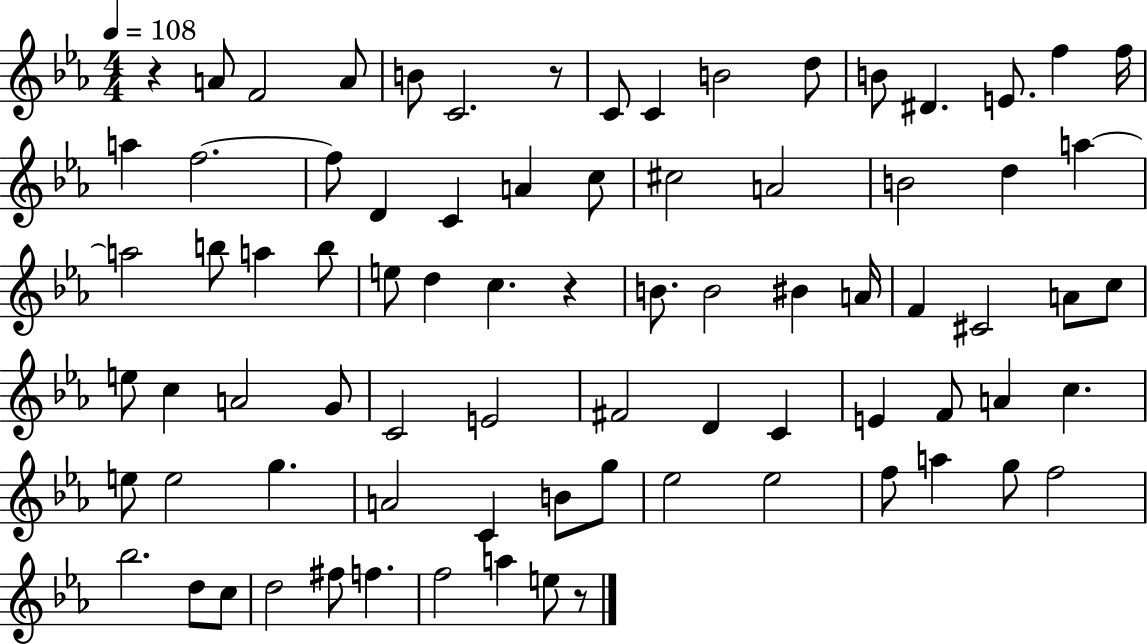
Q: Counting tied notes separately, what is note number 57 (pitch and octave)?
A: G5